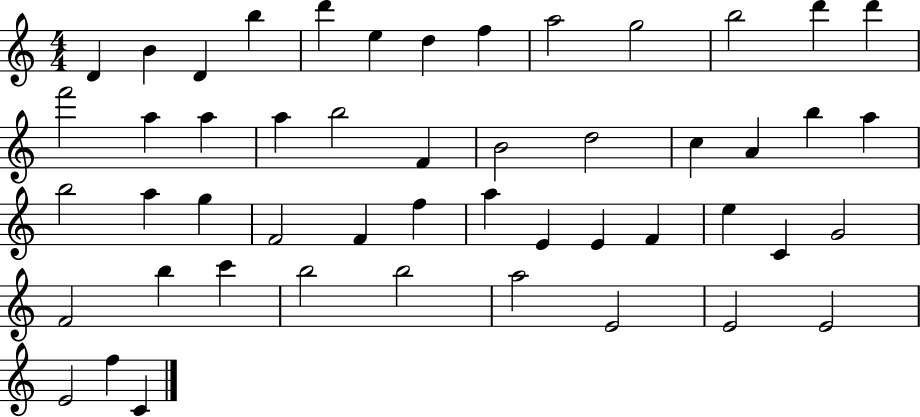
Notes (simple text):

D4/q B4/q D4/q B5/q D6/q E5/q D5/q F5/q A5/h G5/h B5/h D6/q D6/q F6/h A5/q A5/q A5/q B5/h F4/q B4/h D5/h C5/q A4/q B5/q A5/q B5/h A5/q G5/q F4/h F4/q F5/q A5/q E4/q E4/q F4/q E5/q C4/q G4/h F4/h B5/q C6/q B5/h B5/h A5/h E4/h E4/h E4/h E4/h F5/q C4/q